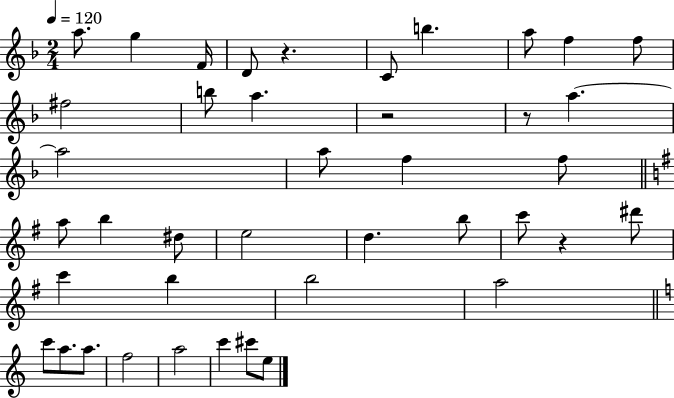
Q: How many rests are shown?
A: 4